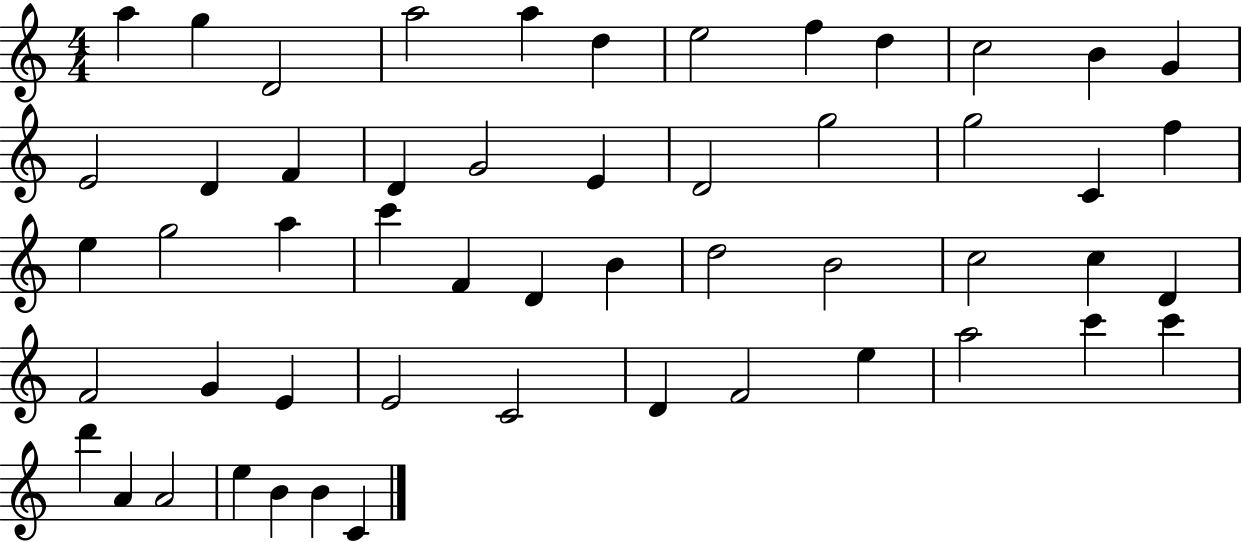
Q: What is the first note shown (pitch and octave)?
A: A5